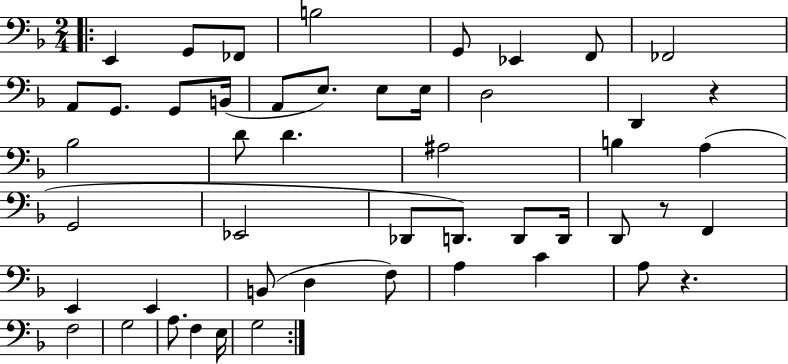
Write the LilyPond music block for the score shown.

{
  \clef bass
  \numericTimeSignature
  \time 2/4
  \key f \major
  \repeat volta 2 { \bar ".|:" e,4 g,8 fes,8 | b2 | g,8 ees,4 f,8 | fes,2 | \break a,8 g,8. g,8 b,16( | a,8 e8.) e8 e16 | d2 | d,4 r4 | \break bes2 | d'8 d'4. | ais2 | b4 a4( | \break g,2 | ees,2 | des,8 d,8.) d,8 d,16 | d,8 r8 f,4 | \break e,4 e,4 | b,8( d4 f8) | a4 c'4 | a8 r4. | \break f2 | g2 | a8. f4 e16 | g2 | \break }
}